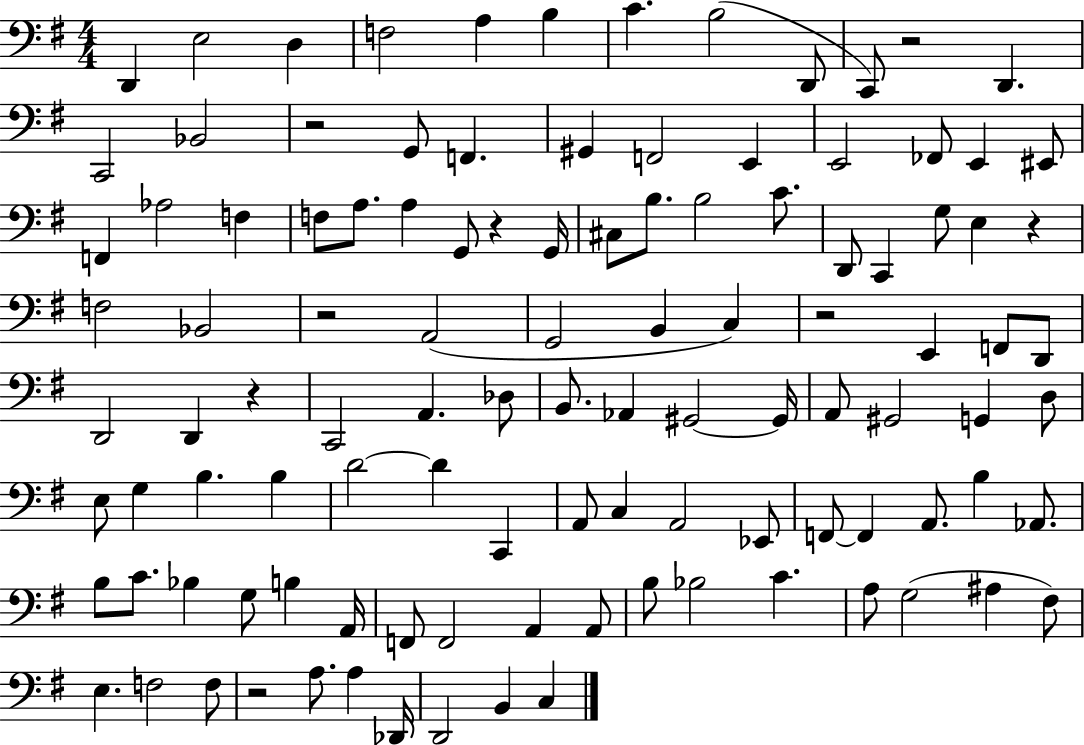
X:1
T:
M:4/4
L:1/8
K:G clef=bass
D,,2 E,4 D,2 | =F,4 A,2 B,2 | C3 (B,4 D,, | C,,) z4 D,,3 |
C,,4 _B,,4 | z4 G,, =F,,3 | ^G,,2 =F,,4 E,,2 | E,,4 _F,, E,,2 ^E,, |
=F,,2 _A,4 =F,2 | =F, A,3/2 A,2 G,, z2 G,,/2 | ^C, B,3/2 B,4 =C3/2 | D,, C,,2 G, E,2 z2 |
=F,4 _B,,4 | z4 (A,,4 | G,,4 B,,2 C,2) | z4 E,,2 =F,, D,, |
D,,4 D,,2 z2 | C,,4 A,,3 _D, | B,,3/2 _A,,2 ^G,,4- ^G,,/2 | A,, ^G,,4 =G,,2 D, |
E, G,2 B,3 B,2 | D4- D2 C,,2 | A,, C,2 A,,4 _E,, | =F,,- =F,,2 A,,3/2 B,2 _A,,3/2 |
B, C3/2 _B,2 G, =B,2 A,,/2 | =F,, =F,,4 A,,2 A,, | B, _B,4 C3 | A, (G,4 ^A,2 F,) |
E,3 =F,4 =F, | z4 A,3/2 A,2 _D,,/2 | D,,4 B,,2 C,2 |]